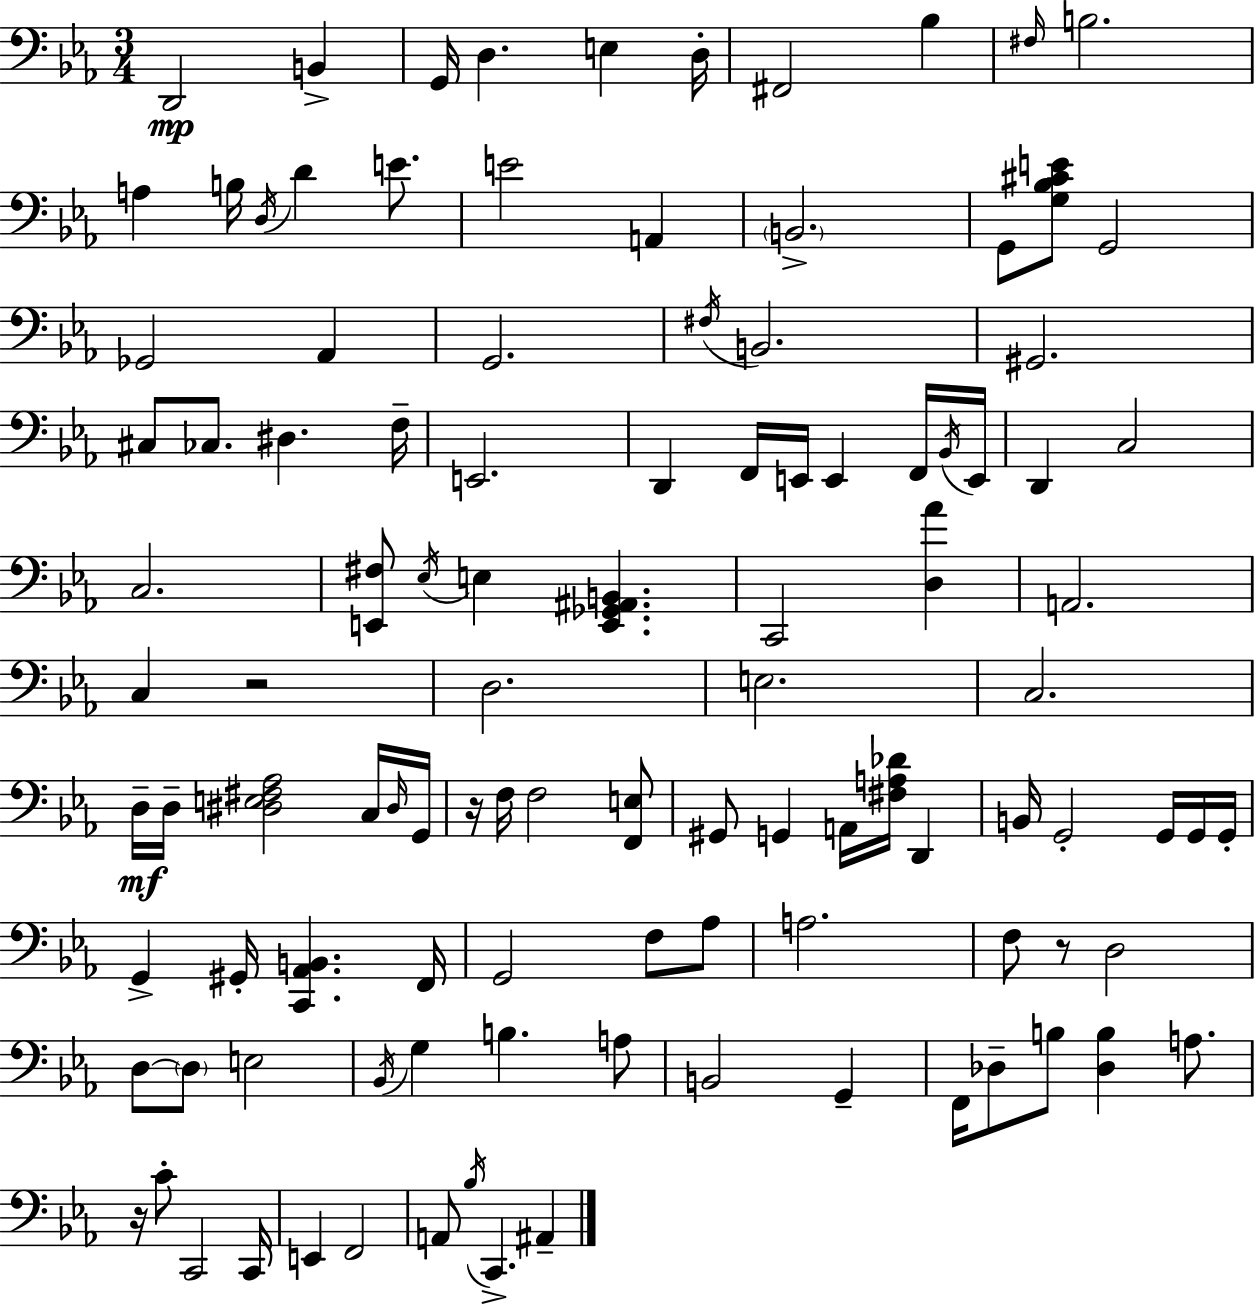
X:1
T:
M:3/4
L:1/8
K:Cm clef=bass
!mp!D,,4 !accent!=B,,2 | G,,/2 D,3 =E,2 .D,/2 | ^F,,4 B,2 | {^F,/2} =B,6 |
=A,2 =B,/2 {/D,/2} D2 =E3/2 | =E4 =A,,2 | !accent!=B,,6 | G,, [G,B,^C=E] G,,4 |
_G,,4 A,,2 | G,,6 | {/^F,/2} =B,,6 | ^G,,6 |
^C, _C,3/2 ^D,3 !tenuto!F,/2 | =E,,6 | D,,2 F,,/2 =E,,/2 =E,,2 F,,/2 {/B,,/2} =E,,/2 | D,,2 C,4 |
C,6 | [=E,,^F,] {/_E,/2} =E,2 [=E,,_G,,^A,,=B,,]3 | C,,4 [D,A]2 | =A,,6 |
C,2 z4 | D,6 | =E,6 | C,6 |
!mf!!tenuto!D,/2 !tenuto!D,/2 [^D,=E,^F,A,]4 C,/2 {^D,/2} G,,/2 | z/2 F,/2 F,4 [F,,=E,] | ^G,, =G,,2 =A,,/2 [^F,=A,_D]/2 =D,,2 | =B,,/2 .G,,4 G,,/2 G,,/2 .G,,/2 |
!accent!G,,2 .^G,,/2 [C,,A,,=B,,]3 F,,/2 | G,,4 F, A, | =A,6 | F, z D,4 |
D,- D, =E,4 | {/B,,/2} G,2 =B,3 =A, | =B,,4 !tenuto!G,,2 | F,,/2 !tenuto!_D, =B, [_D,=B,]2 =A,3/2 |
z/2 .C C,,4 C,,/2 | =E,,2 F,,4 | =A,, {/B,/2} !accent!C,,3 !tenuto!^A,,2 |]